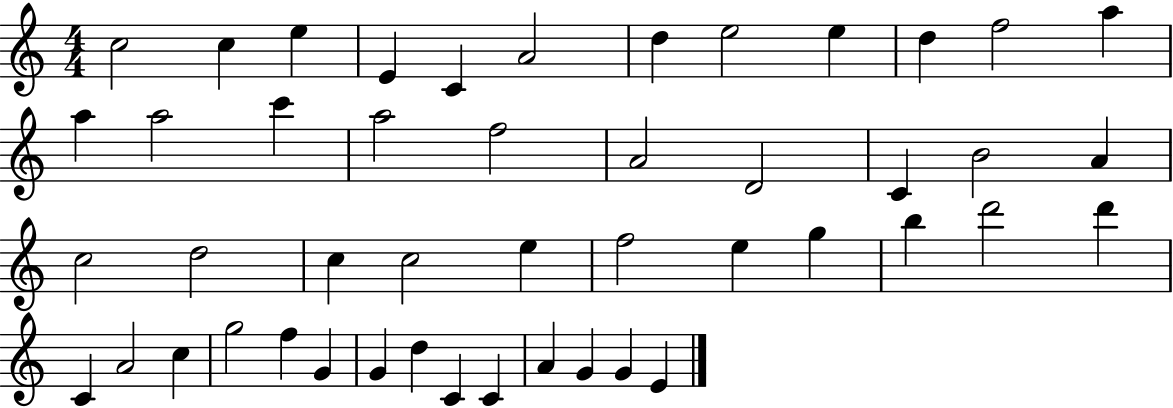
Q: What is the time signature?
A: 4/4